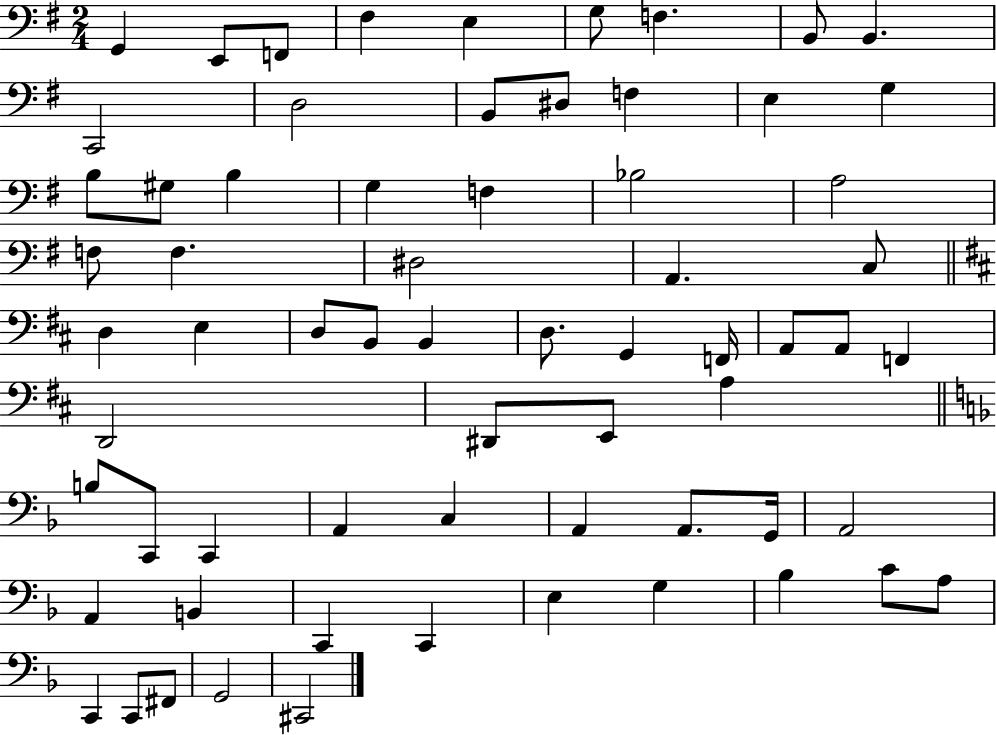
{
  \clef bass
  \numericTimeSignature
  \time 2/4
  \key g \major
  g,4 e,8 f,8 | fis4 e4 | g8 f4. | b,8 b,4. | \break c,2 | d2 | b,8 dis8 f4 | e4 g4 | \break b8 gis8 b4 | g4 f4 | bes2 | a2 | \break f8 f4. | dis2 | a,4. c8 | \bar "||" \break \key d \major d4 e4 | d8 b,8 b,4 | d8. g,4 f,16 | a,8 a,8 f,4 | \break d,2 | dis,8 e,8 a4 | \bar "||" \break \key d \minor b8 c,8 c,4 | a,4 c4 | a,4 a,8. g,16 | a,2 | \break a,4 b,4 | c,4 c,4 | e4 g4 | bes4 c'8 a8 | \break c,4 c,8 fis,8 | g,2 | cis,2 | \bar "|."
}